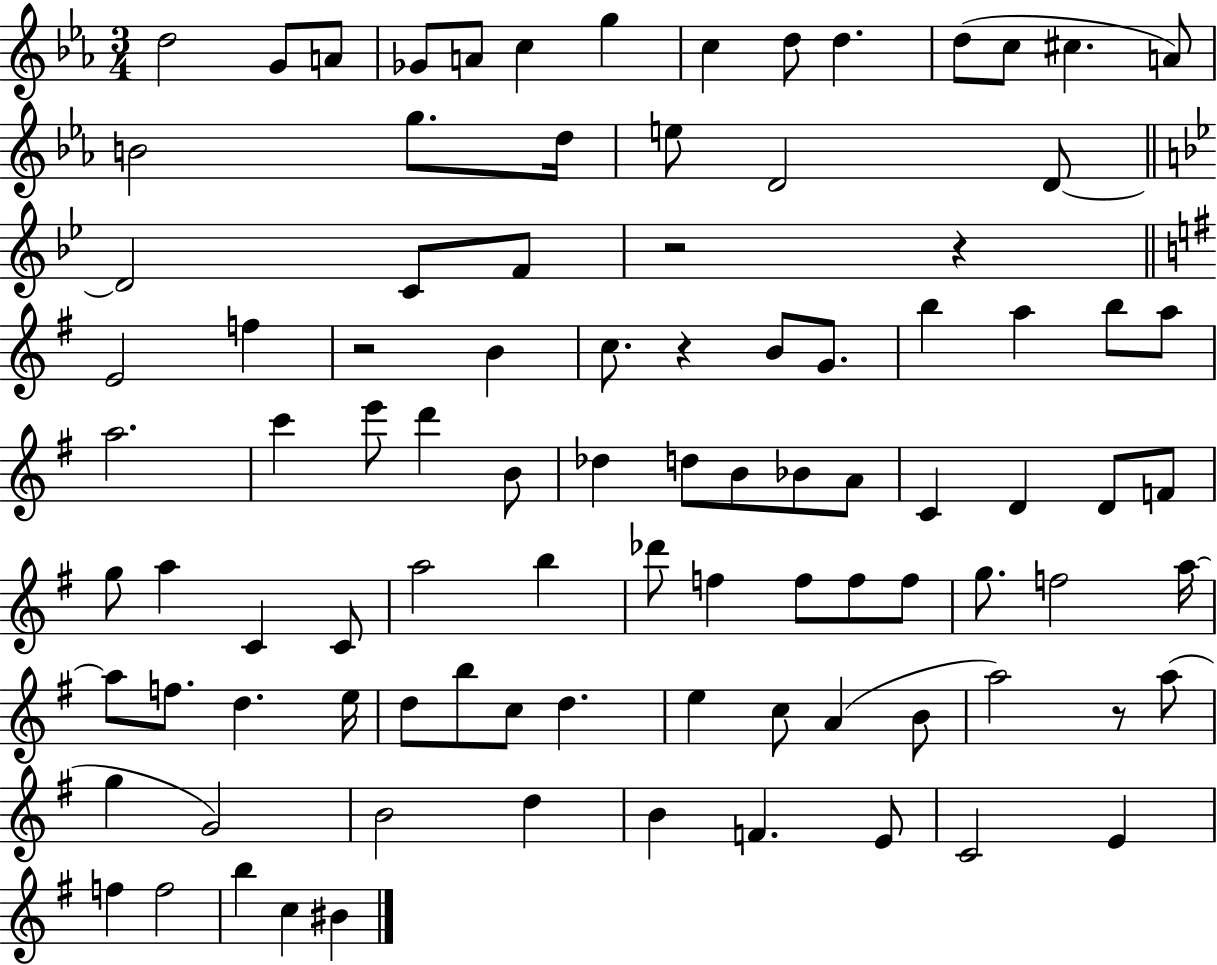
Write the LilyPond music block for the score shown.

{
  \clef treble
  \numericTimeSignature
  \time 3/4
  \key ees \major
  d''2 g'8 a'8 | ges'8 a'8 c''4 g''4 | c''4 d''8 d''4. | d''8( c''8 cis''4. a'8) | \break b'2 g''8. d''16 | e''8 d'2 d'8~ | \bar "||" \break \key bes \major d'2 c'8 f'8 | r2 r4 | \bar "||" \break \key e \minor e'2 f''4 | r2 b'4 | c''8. r4 b'8 g'8. | b''4 a''4 b''8 a''8 | \break a''2. | c'''4 e'''8 d'''4 b'8 | des''4 d''8 b'8 bes'8 a'8 | c'4 d'4 d'8 f'8 | \break g''8 a''4 c'4 c'8 | a''2 b''4 | des'''8 f''4 f''8 f''8 f''8 | g''8. f''2 a''16~ | \break a''8 f''8. d''4. e''16 | d''8 b''8 c''8 d''4. | e''4 c''8 a'4( b'8 | a''2) r8 a''8( | \break g''4 g'2) | b'2 d''4 | b'4 f'4. e'8 | c'2 e'4 | \break f''4 f''2 | b''4 c''4 bis'4 | \bar "|."
}